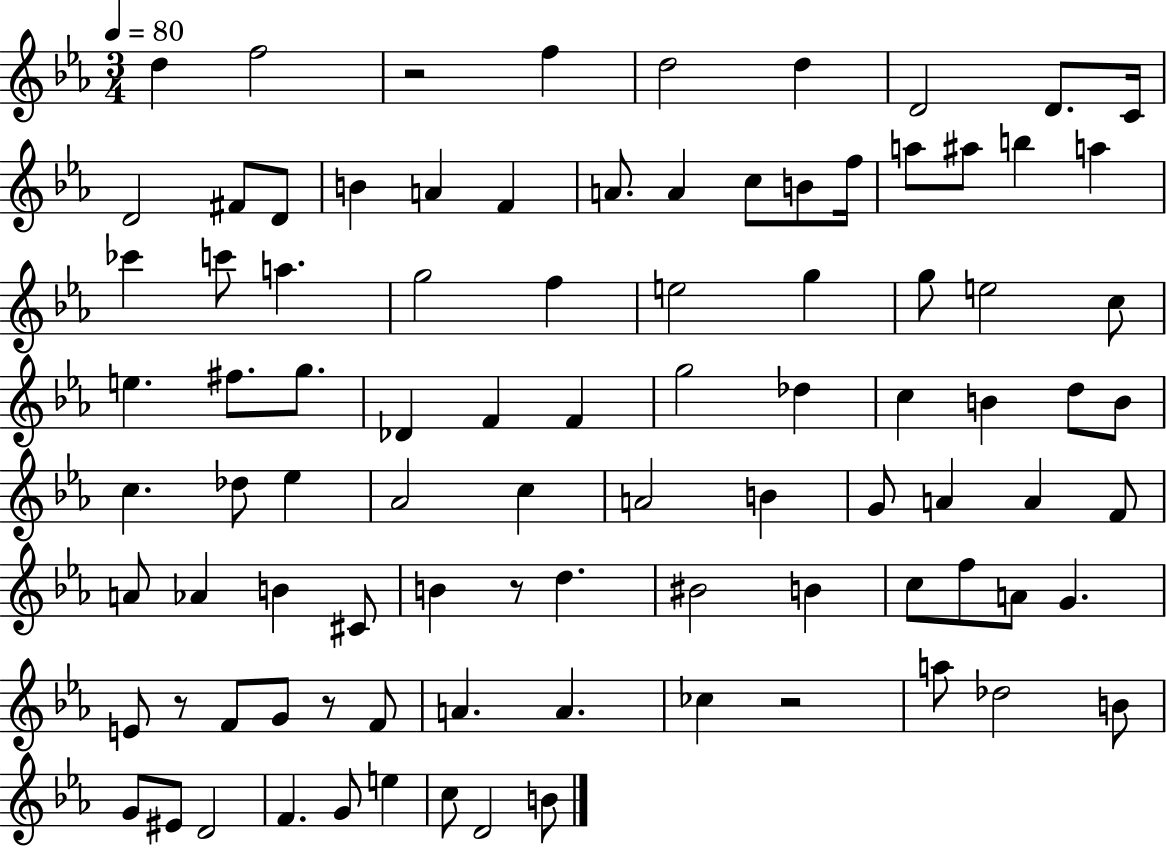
{
  \clef treble
  \numericTimeSignature
  \time 3/4
  \key ees \major
  \tempo 4 = 80
  d''4 f''2 | r2 f''4 | d''2 d''4 | d'2 d'8. c'16 | \break d'2 fis'8 d'8 | b'4 a'4 f'4 | a'8. a'4 c''8 b'8 f''16 | a''8 ais''8 b''4 a''4 | \break ces'''4 c'''8 a''4. | g''2 f''4 | e''2 g''4 | g''8 e''2 c''8 | \break e''4. fis''8. g''8. | des'4 f'4 f'4 | g''2 des''4 | c''4 b'4 d''8 b'8 | \break c''4. des''8 ees''4 | aes'2 c''4 | a'2 b'4 | g'8 a'4 a'4 f'8 | \break a'8 aes'4 b'4 cis'8 | b'4 r8 d''4. | bis'2 b'4 | c''8 f''8 a'8 g'4. | \break e'8 r8 f'8 g'8 r8 f'8 | a'4. a'4. | ces''4 r2 | a''8 des''2 b'8 | \break g'8 eis'8 d'2 | f'4. g'8 e''4 | c''8 d'2 b'8 | \bar "|."
}